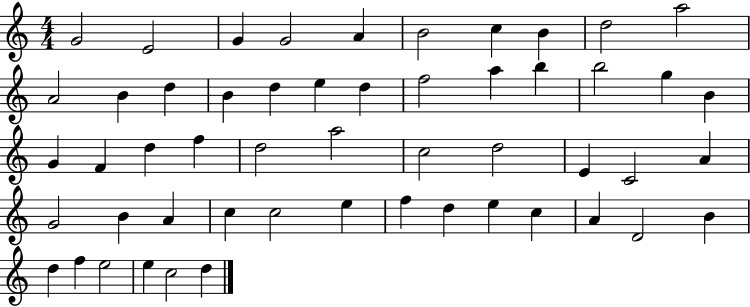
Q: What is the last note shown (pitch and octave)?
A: D5